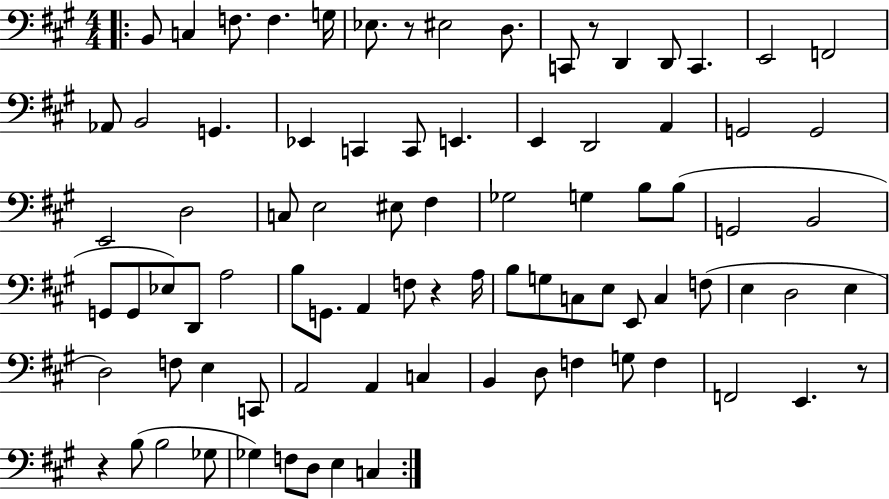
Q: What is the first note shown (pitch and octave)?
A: B2